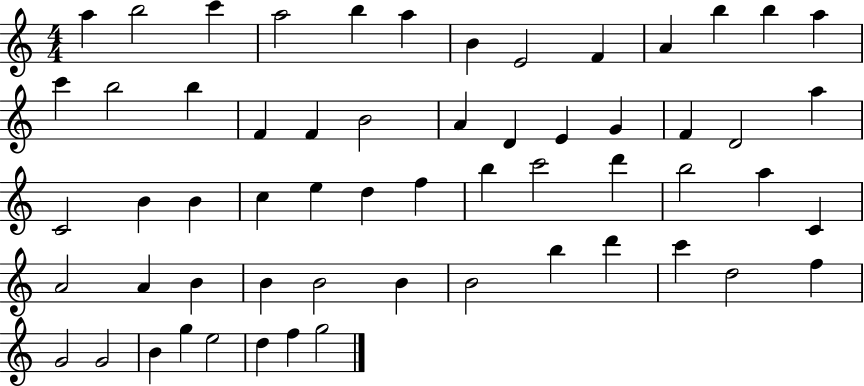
{
  \clef treble
  \numericTimeSignature
  \time 4/4
  \key c \major
  a''4 b''2 c'''4 | a''2 b''4 a''4 | b'4 e'2 f'4 | a'4 b''4 b''4 a''4 | \break c'''4 b''2 b''4 | f'4 f'4 b'2 | a'4 d'4 e'4 g'4 | f'4 d'2 a''4 | \break c'2 b'4 b'4 | c''4 e''4 d''4 f''4 | b''4 c'''2 d'''4 | b''2 a''4 c'4 | \break a'2 a'4 b'4 | b'4 b'2 b'4 | b'2 b''4 d'''4 | c'''4 d''2 f''4 | \break g'2 g'2 | b'4 g''4 e''2 | d''4 f''4 g''2 | \bar "|."
}